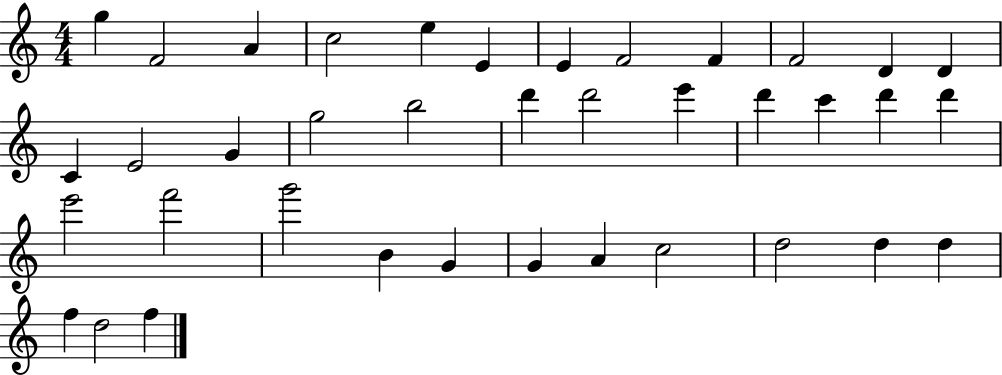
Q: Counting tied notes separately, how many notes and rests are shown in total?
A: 38